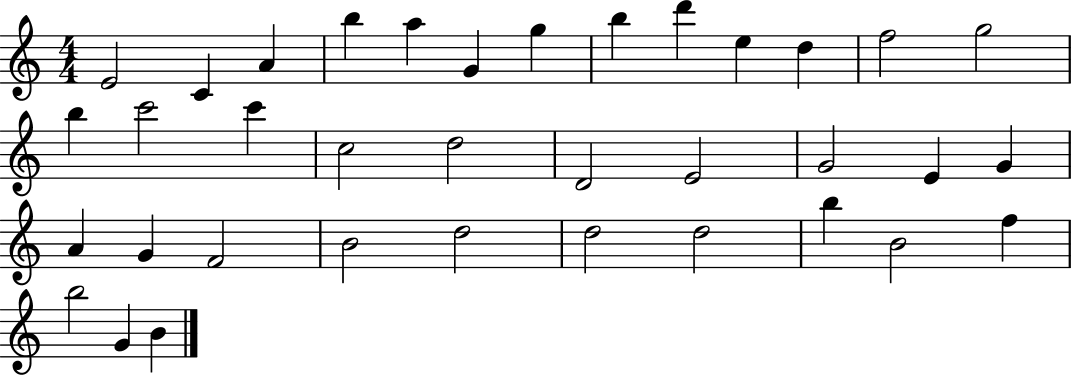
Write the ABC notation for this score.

X:1
T:
M:4/4
L:1/8
K:C
E4 C2 A2 | b2 a2 G2 g2 | b2 d'2 e2 d2 | f4 g4 |
b2 c'4 c'2 | c4 d4 | D4 E4 | G4 E2 G2 |
A2 G2 F4 | B4 d4 | d4 d4 | b2 B4 f2 |
b4 G2 B2 |]